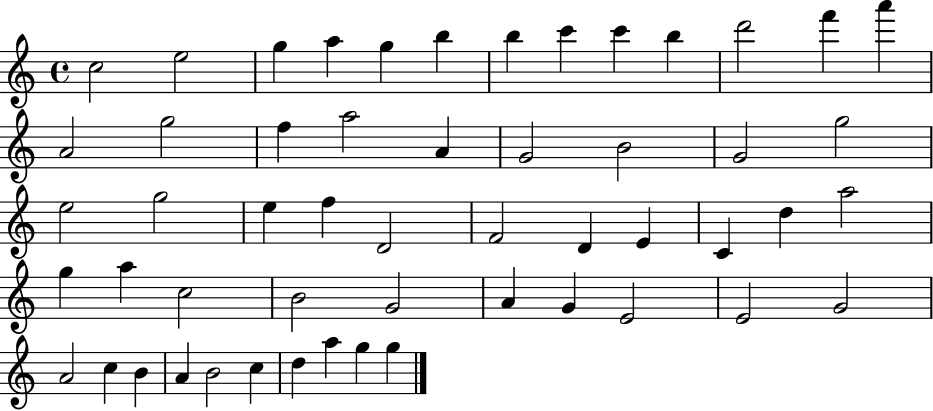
{
  \clef treble
  \time 4/4
  \defaultTimeSignature
  \key c \major
  c''2 e''2 | g''4 a''4 g''4 b''4 | b''4 c'''4 c'''4 b''4 | d'''2 f'''4 a'''4 | \break a'2 g''2 | f''4 a''2 a'4 | g'2 b'2 | g'2 g''2 | \break e''2 g''2 | e''4 f''4 d'2 | f'2 d'4 e'4 | c'4 d''4 a''2 | \break g''4 a''4 c''2 | b'2 g'2 | a'4 g'4 e'2 | e'2 g'2 | \break a'2 c''4 b'4 | a'4 b'2 c''4 | d''4 a''4 g''4 g''4 | \bar "|."
}